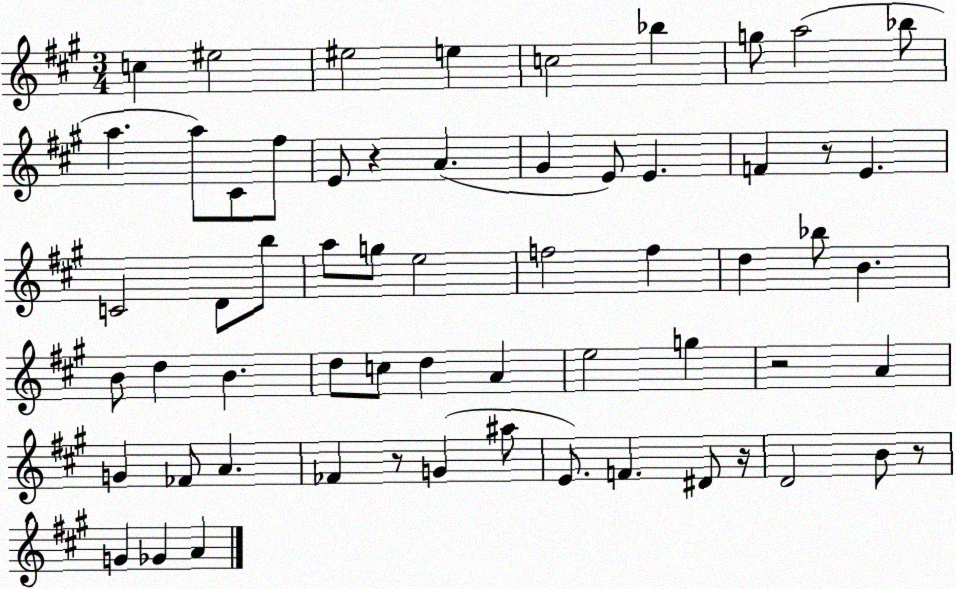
X:1
T:
M:3/4
L:1/8
K:A
=c2 ^e4 | ^e4 =e2 | =c4 _b2 | =g (a4 _b |
a3 a) C f | E z2 (A3 | G2 E) E3 | =F2 z E3 |
=C4 D b | a =g e4 | =f4 =f2 | d2 _b =B3 |
B d2 B3 | d =c d2 A2 | e4 =g2 | z4 A2 |
=G2 _F A3 | _F2 z (=G2 ^a | E3/2) =F3 ^D z/2 | D4 B z |
=G2 _G2 A2 |]